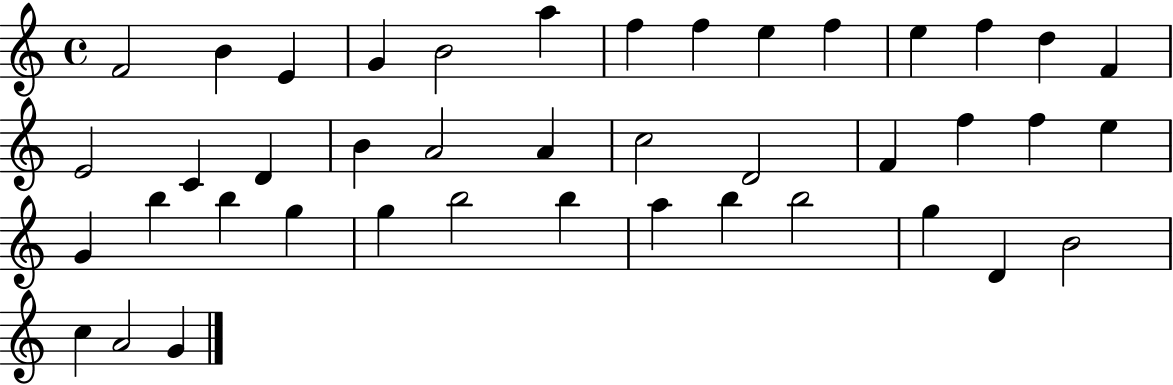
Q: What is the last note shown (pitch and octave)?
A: G4